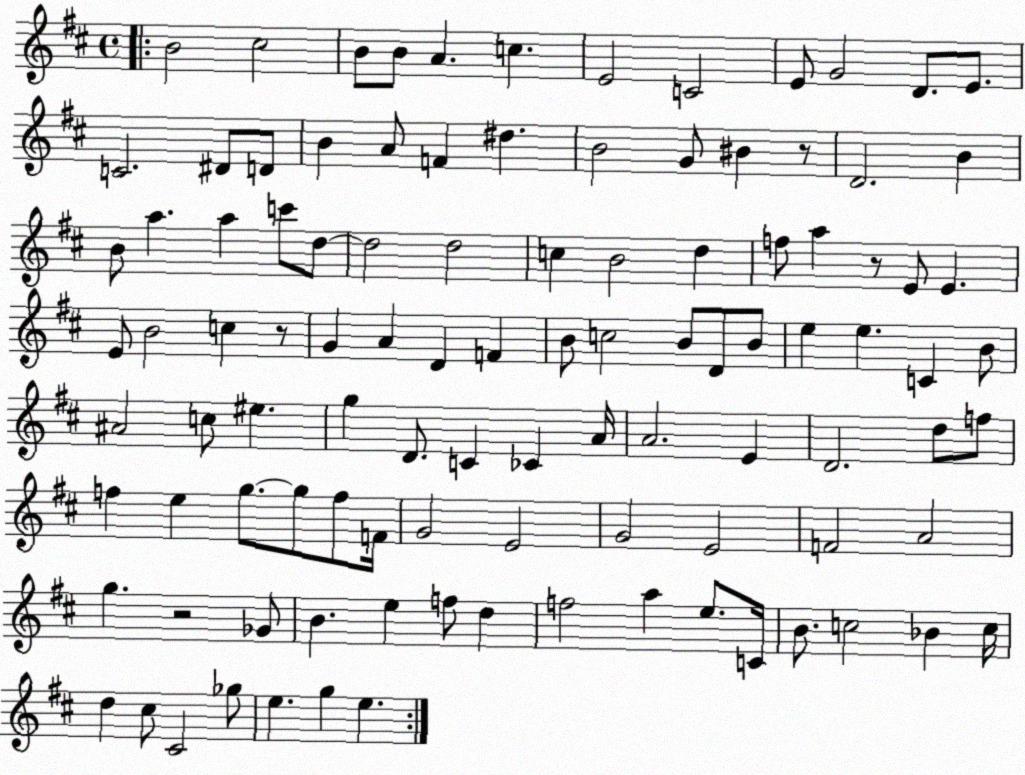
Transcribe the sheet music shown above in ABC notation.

X:1
T:
M:C
L:1/8
K:D
|: B4 c4 | B B A3 =c3 | E4 =C4 | E G4 D3/2 E3/2 |
=C6 ^D =D | B2 A =F2 ^d3 | B4 G ^B2 z | D6 B2 |
B a3 a2 =c' d- | d4 d4 | =c2 B4 d2 | =f a2 z E E3 |
E B4 =c2 z | G2 A2 D2 =F2 | B =c4 B D B | e2 e3 =C2 B |
^A4 =c ^e3 | g2 D3/2 =C2 _C2 A/2 | A6 E2 | D6 d =f |
=f2 e2 g3/2- g =f =F/2 | G4 E4 | G4 E4 | =F4 A4 |
g3 z4 _G | B3 e2 =f d2 | =f4 a2 e3/2 =C/2 | B3/2 =c4 _B2 =c/2 |
d2 c C4 _g | e3 g2 e3 :|